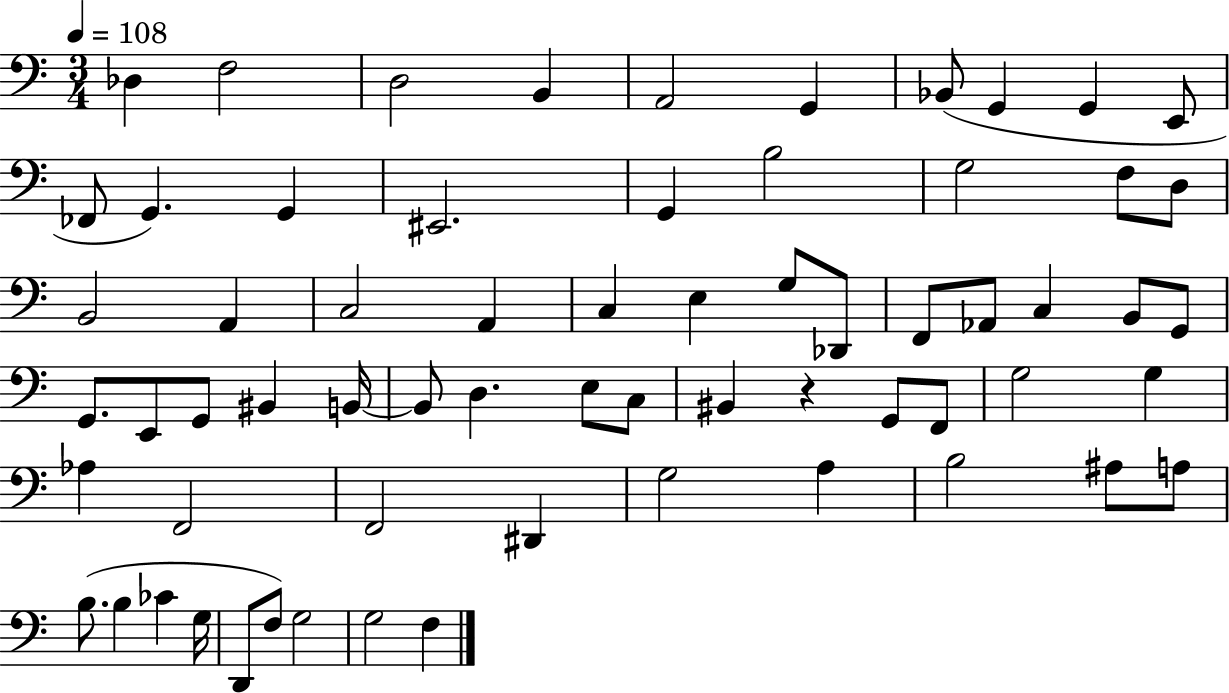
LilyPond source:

{
  \clef bass
  \numericTimeSignature
  \time 3/4
  \key c \major
  \tempo 4 = 108
  des4 f2 | d2 b,4 | a,2 g,4 | bes,8( g,4 g,4 e,8 | \break fes,8 g,4.) g,4 | eis,2. | g,4 b2 | g2 f8 d8 | \break b,2 a,4 | c2 a,4 | c4 e4 g8 des,8 | f,8 aes,8 c4 b,8 g,8 | \break g,8. e,8 g,8 bis,4 b,16~ | b,8 d4. e8 c8 | bis,4 r4 g,8 f,8 | g2 g4 | \break aes4 f,2 | f,2 dis,4 | g2 a4 | b2 ais8 a8 | \break b8.( b4 ces'4 g16 | d,8 f8) g2 | g2 f4 | \bar "|."
}